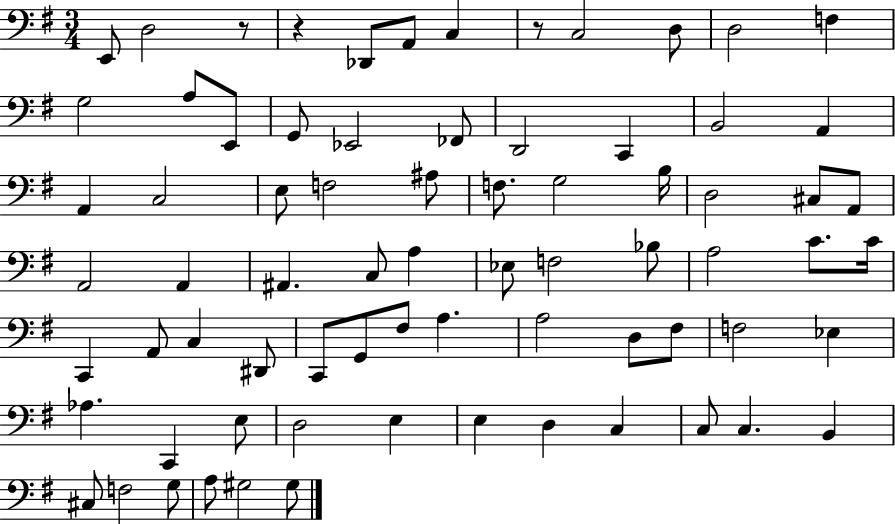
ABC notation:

X:1
T:
M:3/4
L:1/8
K:G clef=bass
E,, D,4 z | z2 _D,, A,, C,2 | z C,4 D, | D,4 =F,2 |
G,4 A, E,, | G,, _E,,4 _F,, | D,,4 C,,2 | B,,4 A,,2 |
A,,2 C,4 | E, =F,4 ^A, | =F,3/2 G,4 B,/2 | D,4 ^C, A,, |
A,,4 A,,2 | ^A,,3 C, =A,2 | _E, =F,4 _B, | A,4 C3/2 C/2 |
C,,2 A,, C,2 ^D,, | C,, G,, F, A,3 | A,4 D, F, | =F,4 _E,2 |
_A,3 C,,2 E, | D,4 E,2 | E,2 D,2 C,2 | C, C,3 B,,2 |
^C, =F,4 G, | A, ^G,4 ^G, |]